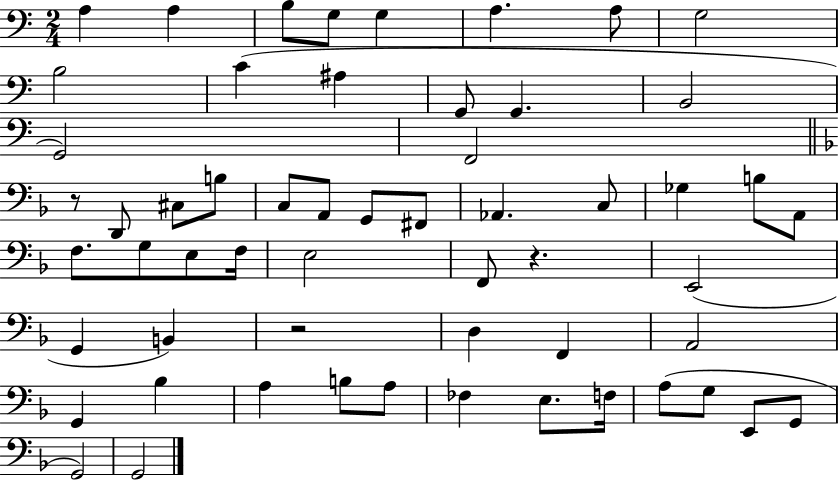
{
  \clef bass
  \numericTimeSignature
  \time 2/4
  \key c \major
  a4 a4 | b8 g8 g4 | a4. a8 | g2 | \break b2 | c'4( ais4 | g,8 g,4. | b,2 | \break g,2) | f,2 | \bar "||" \break \key f \major r8 d,8 cis8 b8 | c8 a,8 g,8 fis,8 | aes,4. c8 | ges4 b8 a,8 | \break f8. g8 e8 f16 | e2 | f,8 r4. | e,2( | \break g,4 b,4) | r2 | d4 f,4 | a,2 | \break g,4 bes4 | a4 b8 a8 | fes4 e8. f16 | a8( g8 e,8 g,8 | \break g,2) | g,2 | \bar "|."
}